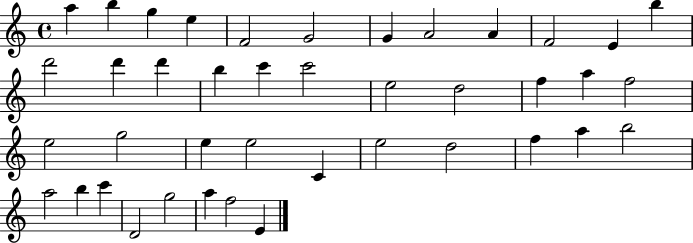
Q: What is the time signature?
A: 4/4